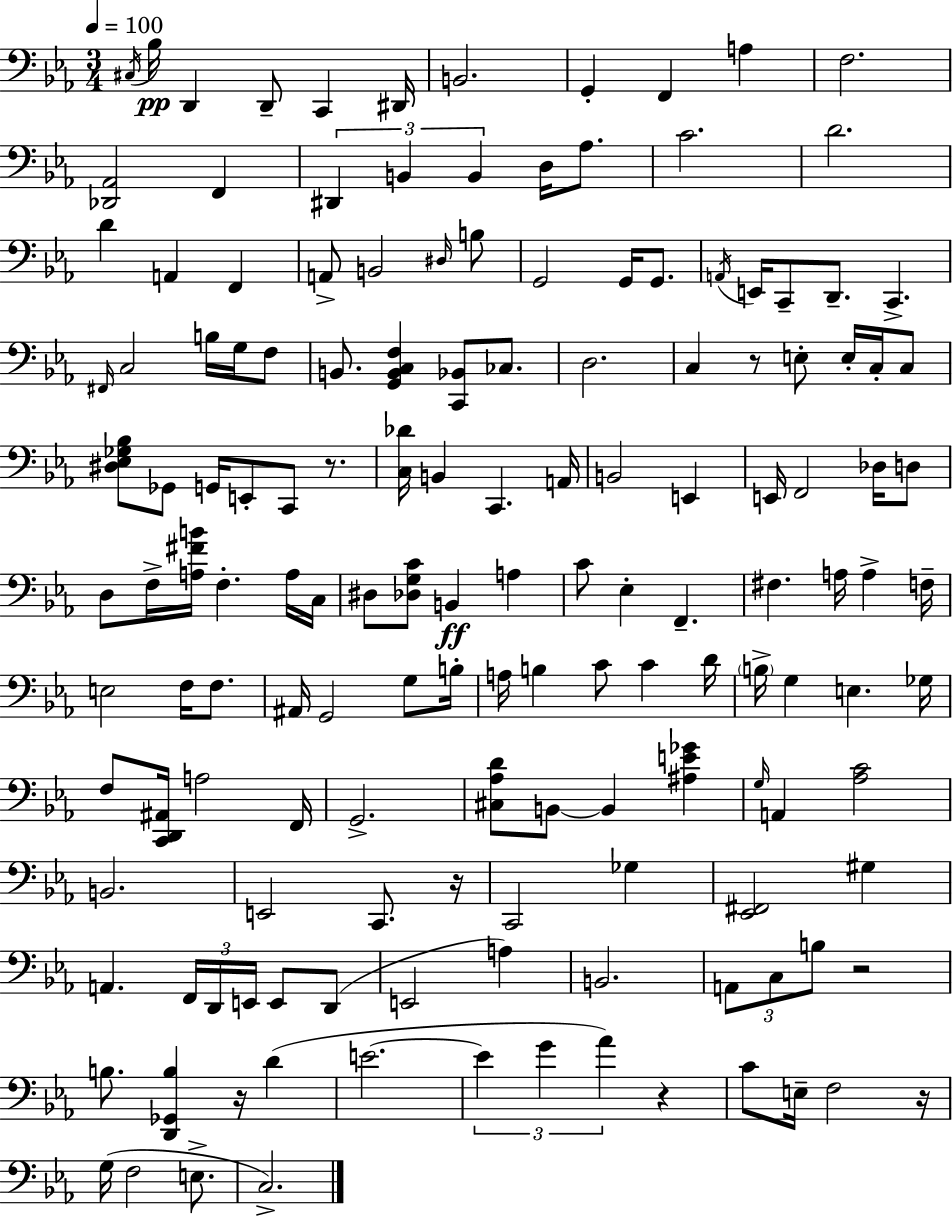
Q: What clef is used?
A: bass